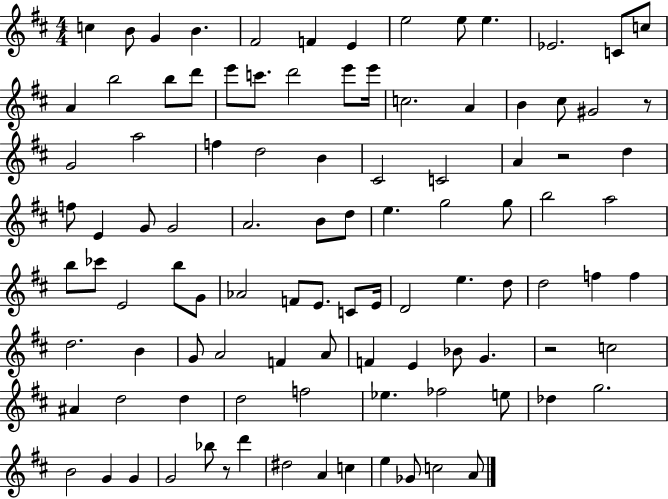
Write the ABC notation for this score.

X:1
T:
M:4/4
L:1/8
K:D
=c2 B G2 B3 | F4 =F2 E2 | e4 e e3 | _E6 =C =c |
A2 b4 b d' | e' =c'3/2 d'4 e' e'/2 | =c6 A2 | B2 c ^G4 z |
G4 a4 | =f2 d4 B2 | C4 =C4 | A2 z4 d2 |
=f E2 G G4 | A6 B d | e3 g4 g | b4 a4 |
b _c' E4 b G | _A4 =F E3/2 =C E/2 | D4 e3 d | d4 =f2 =f2 |
d6 B2 | G A4 =F2 A | =F2 E2 _B G3 | z4 =c4 |
^A2 d4 d2 | d4 =f4 | _e3 _f4 =e | _d2 g6 |
B4 G2 G2 | G4 _b z d'2 | ^d4 A2 =c2 | e2 _G =c4 A |]